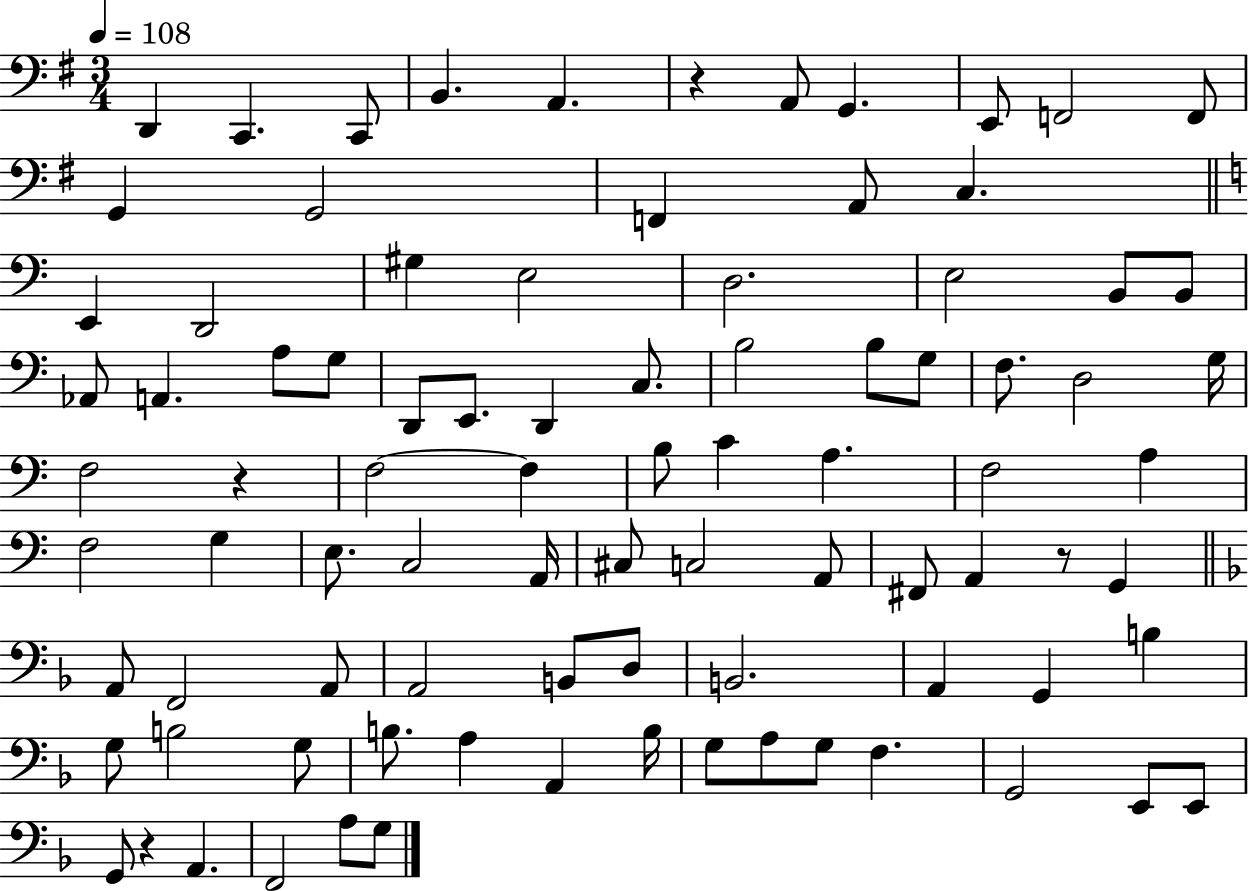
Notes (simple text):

D2/q C2/q. C2/e B2/q. A2/q. R/q A2/e G2/q. E2/e F2/h F2/e G2/q G2/h F2/q A2/e C3/q. E2/q D2/h G#3/q E3/h D3/h. E3/h B2/e B2/e Ab2/e A2/q. A3/e G3/e D2/e E2/e. D2/q C3/e. B3/h B3/e G3/e F3/e. D3/h G3/s F3/h R/q F3/h F3/q B3/e C4/q A3/q. F3/h A3/q F3/h G3/q E3/e. C3/h A2/s C#3/e C3/h A2/e F#2/e A2/q R/e G2/q A2/e F2/h A2/e A2/h B2/e D3/e B2/h. A2/q G2/q B3/q G3/e B3/h G3/e B3/e. A3/q A2/q B3/s G3/e A3/e G3/e F3/q. G2/h E2/e E2/e G2/e R/q A2/q. F2/h A3/e G3/e